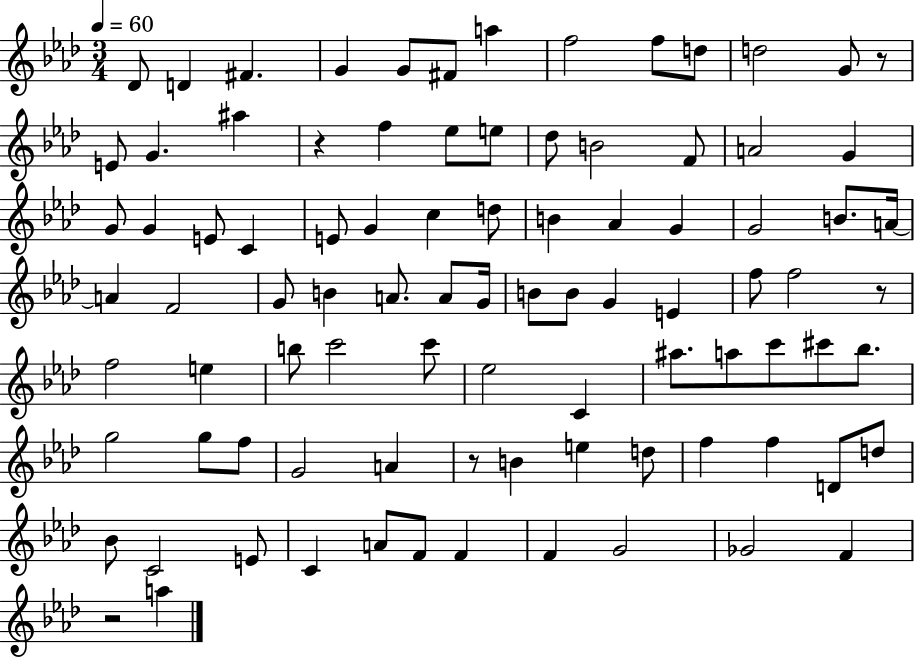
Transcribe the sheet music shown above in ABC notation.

X:1
T:
M:3/4
L:1/8
Q:1/4=60
K:Ab
D =D2 ^F3 | G2 G ^F =a2 | f4 f =d | =d4 G z |
=E G3 ^a2 | z2 f2 e =e | d =B4 F | =A4 G2 |
G G2 =E C2 | =E G2 c2 =d | =B2 A2 G2 | G4 =B3/2 =A/2- |
=A2 F4 | G =B2 =A3/2 =A G/2 | =B =B G2 =E2 | f f4 z |
f4 =e2 | =b c'4 c' | e4 C2 | ^a3/2 =a c' ^c' b3/2 |
g4 g f | G4 =A2 | z =B2 =e2 =d | f2 f2 =D =d |
B C4 =E | C2 =A F F2 | F2 G4 | _G4 F2 |
z4 =a2 |]